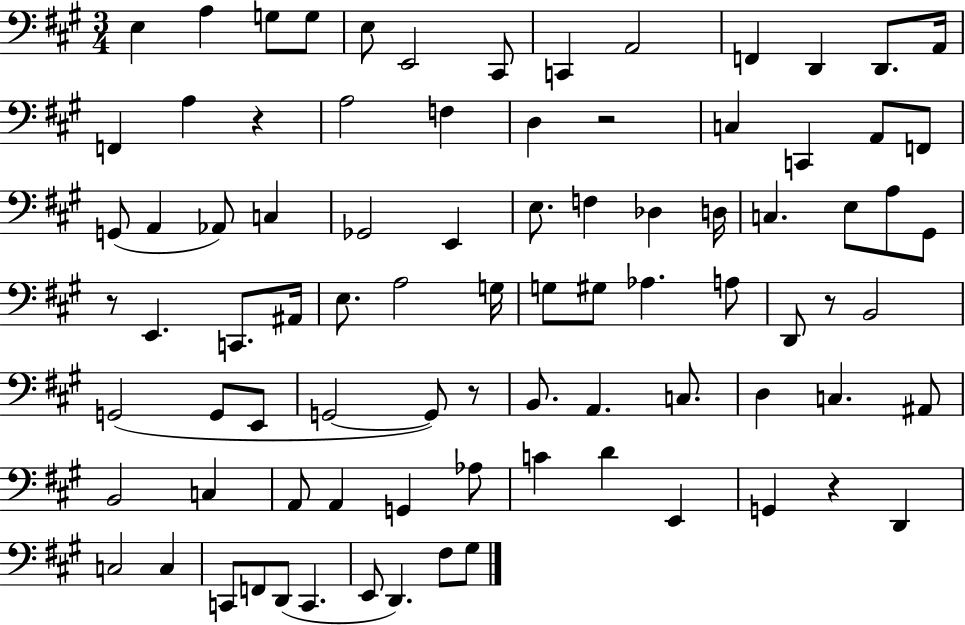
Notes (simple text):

E3/q A3/q G3/e G3/e E3/e E2/h C#2/e C2/q A2/h F2/q D2/q D2/e. A2/s F2/q A3/q R/q A3/h F3/q D3/q R/h C3/q C2/q A2/e F2/e G2/e A2/q Ab2/e C3/q Gb2/h E2/q E3/e. F3/q Db3/q D3/s C3/q. E3/e A3/e G#2/e R/e E2/q. C2/e. A#2/s E3/e. A3/h G3/s G3/e G#3/e Ab3/q. A3/e D2/e R/e B2/h G2/h G2/e E2/e G2/h G2/e R/e B2/e. A2/q. C3/e. D3/q C3/q. A#2/e B2/h C3/q A2/e A2/q G2/q Ab3/e C4/q D4/q E2/q G2/q R/q D2/q C3/h C3/q C2/e F2/e D2/e C2/q. E2/e D2/q. F#3/e G#3/e